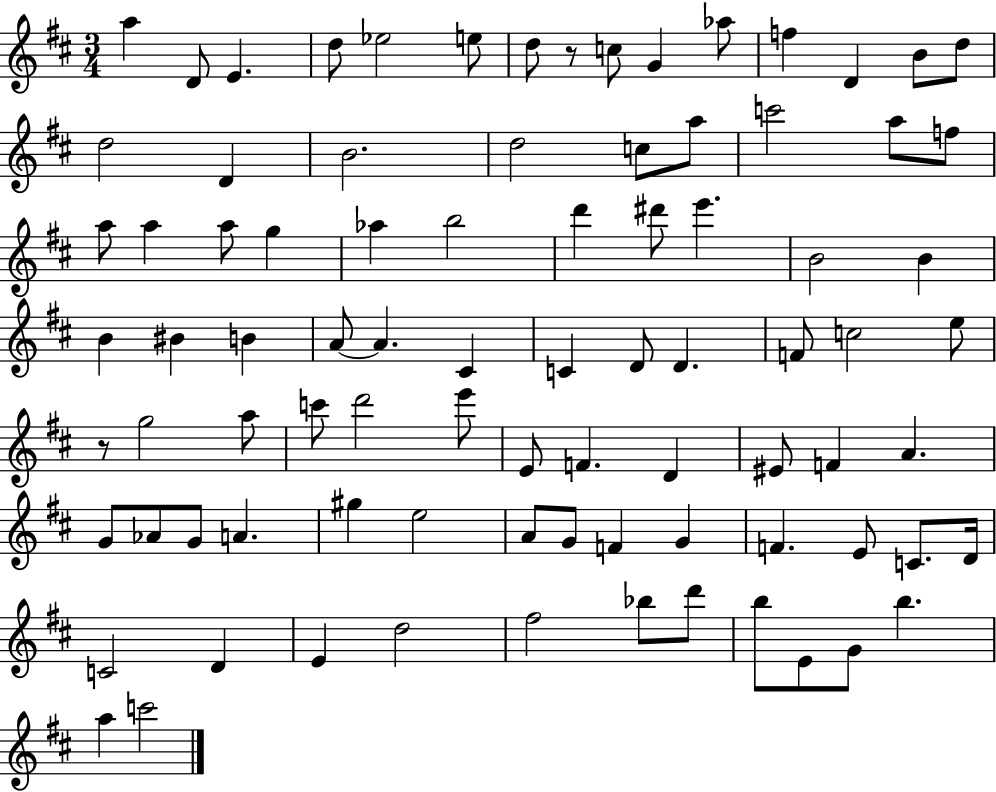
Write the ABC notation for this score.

X:1
T:
M:3/4
L:1/8
K:D
a2 D E3 | d _e4 =e | d z =c G2 _a | =f2 D2 B d |
d4 D2 | B6 | d4 =c a | =c'4 a =f |
a a2 a g2 | _a2 b4 | d'2 ^d' e'3 | B4 B2 |
B2 ^B2 =B2 | A- A3 C2 | =C2 D D3 | =F =c4 e |
z g4 a | =c' d'4 e' | E =F3 D2 | ^E =F2 A3 |
G _A G =A3 | ^g2 e4 | A G =F2 G2 | =F3 E =C3/2 D/2 |
=C4 D2 | E2 d4 | f4 _b d' | b E G b3 |
a2 =c'4 |]